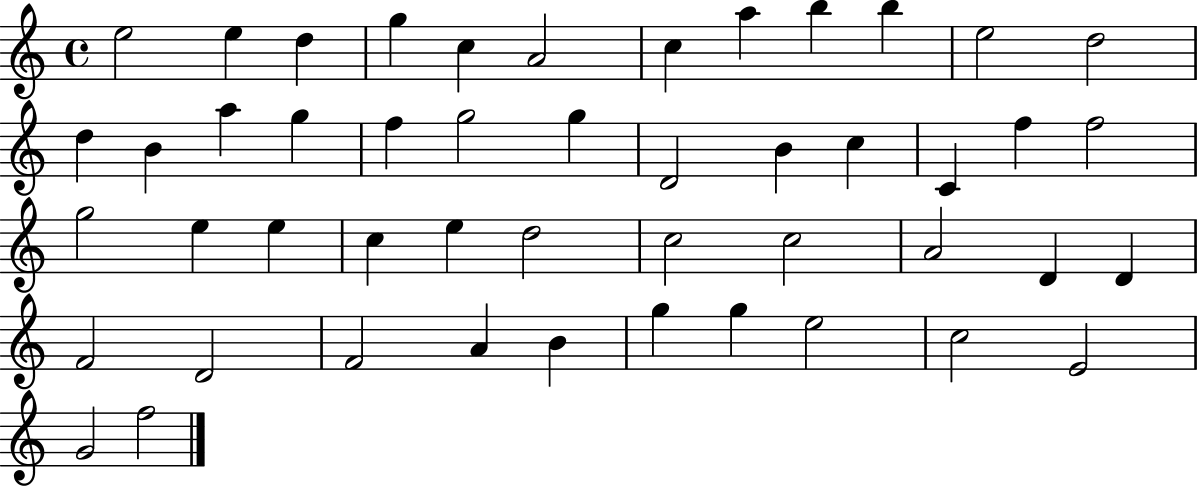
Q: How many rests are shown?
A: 0